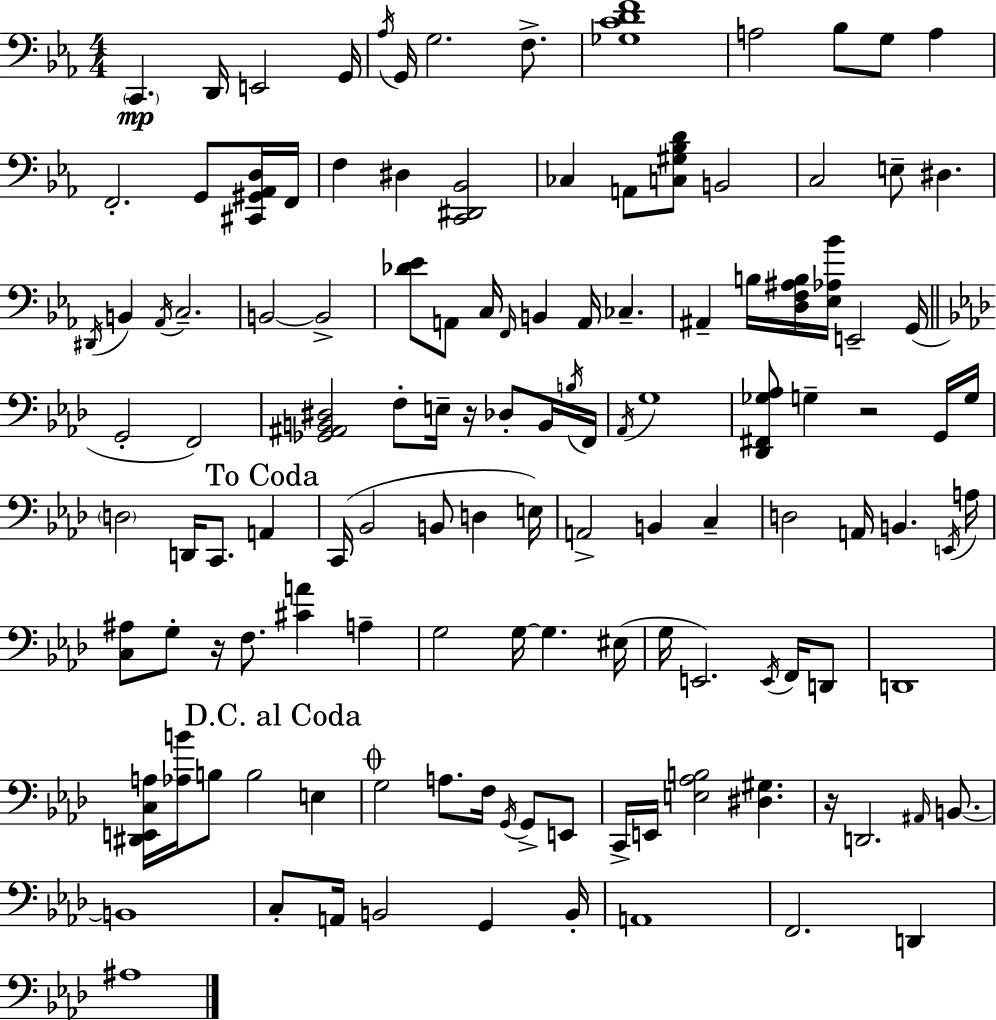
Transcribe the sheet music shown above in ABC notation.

X:1
T:
M:4/4
L:1/8
K:Eb clef=bass
!mp!C,,3 D,,/2 =E,,4 G,,/2 | {/A,/2} G,,/2 G,6 !accent!F,3/2 | [_G,CDF]8 | =A,4 B, G, =A,2 |
.F,,6 G,, [^C,,^G,,A,,D,]/2 F,,/2 | F,2 ^D,2 [C,,^D,,B,,]4 | _C,2 =A,, [=C,^G,B,D] =B,,4 | C,4 !tenuto!=E, ^D,3 |
{/^D,,/2} =B,,2 {/A,,/2} !tenuto!C,6 | =B,,4- !accent!=B,,4 | [_DE] =A,, C,/2 {F,,/2} =B,,2 =A,,/2 !tenuto!_C,3 | !tenuto!^A,,2 =B,/2 [D,F,^A,=B,]/2 [E,_A,_B]/2 !tenuto!=E,,4 (G,,/2 ||
K:Ab clef=bass
.G,,4 F,,4) | [_G,,^A,,=B,,^D,]4 .F, !tenuto!=E,/2 z/2 ._D, =B,,/2 {/=B,/2} F,,/2 | {/A,,/2} G,8 | [D,,^F,,_G,A,] !tenuto!=G,2 z4 =G,,/2 =G,/2 |
=D,4 =D,,/2 C,,3/2 =A,,2 "^To Coda"| (C,,/2 B,,4 =B,, =D,2 =E,/2) | !accent!=A,,4 =B,,2 !tenuto!C,2 | =D,4 =A,,/2 =B,,3 {/=E,,/2} =A,/2 |
[C,^A,] .G, z/2 F,3/2 [^C=A]2 !tenuto!=A,2 | G,4 G,/2- G,3 (^E,/2 | G,/2 =E,,6) {/=E,,/2} F,,/2 =D,, | =D,,8 |
[^D,,=E,,C,=A,]/2 [_A,=B]/2 =B, =B,4 =E,2 "^D.C. al Coda"| !coda!G,4 =A,3/2 F,/2 {/G,,/2} !accent!G,, =E,, | !accent!C,,/2 =E,,/2 [=E,A,=B,]4 [^D,^G,]3 | z/2 =D,,6 {^A,,/2} =B,,3/2- |
=B,,8 | .C, =A,,/2 =B,,4 G,,2 .=B,,/2 | =A,,8 | F,,6 =D,,2 |
^A,8 |]